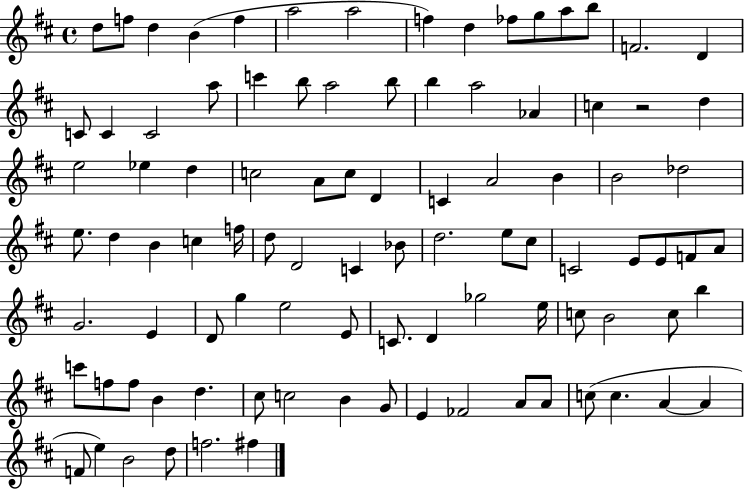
{
  \clef treble
  \time 4/4
  \defaultTimeSignature
  \key d \major
  d''8 f''8 d''4 b'4( f''4 | a''2 a''2 | f''4) d''4 fes''8 g''8 a''8 b''8 | f'2. d'4 | \break c'8 c'4 c'2 a''8 | c'''4 b''8 a''2 b''8 | b''4 a''2 aes'4 | c''4 r2 d''4 | \break e''2 ees''4 d''4 | c''2 a'8 c''8 d'4 | c'4 a'2 b'4 | b'2 des''2 | \break e''8. d''4 b'4 c''4 f''16 | d''8 d'2 c'4 bes'8 | d''2. e''8 cis''8 | c'2 e'8 e'8 f'8 a'8 | \break g'2. e'4 | d'8 g''4 e''2 e'8 | c'8. d'4 ges''2 e''16 | c''8 b'2 c''8 b''4 | \break c'''8 f''8 f''8 b'4 d''4. | cis''8 c''2 b'4 g'8 | e'4 fes'2 a'8 a'8 | c''8( c''4. a'4~ a'4 | \break f'8 e''4) b'2 d''8 | f''2. fis''4 | \bar "|."
}